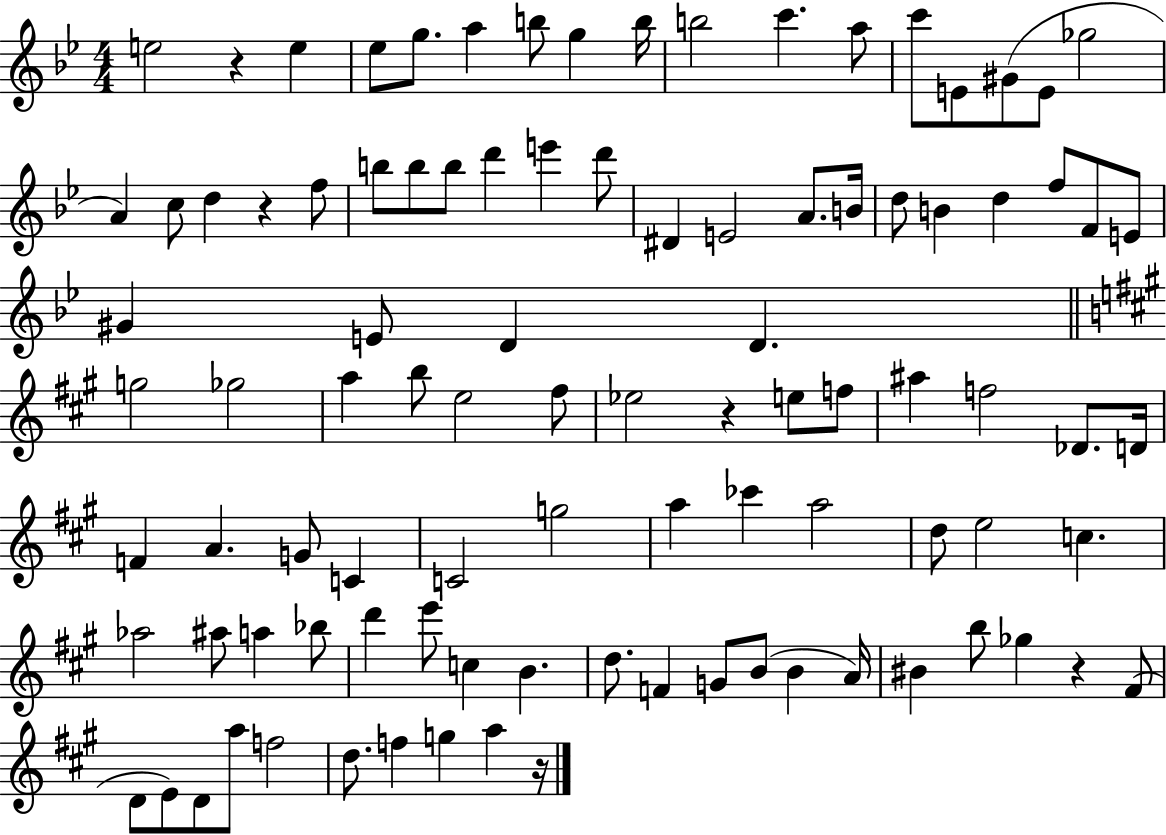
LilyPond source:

{
  \clef treble
  \numericTimeSignature
  \time 4/4
  \key bes \major
  e''2 r4 e''4 | ees''8 g''8. a''4 b''8 g''4 b''16 | b''2 c'''4. a''8 | c'''8 e'8 gis'8( e'8 ges''2 | \break a'4) c''8 d''4 r4 f''8 | b''8 b''8 b''8 d'''4 e'''4 d'''8 | dis'4 e'2 a'8. b'16 | d''8 b'4 d''4 f''8 f'8 e'8 | \break gis'4 e'8 d'4 d'4. | \bar "||" \break \key a \major g''2 ges''2 | a''4 b''8 e''2 fis''8 | ees''2 r4 e''8 f''8 | ais''4 f''2 des'8. d'16 | \break f'4 a'4. g'8 c'4 | c'2 g''2 | a''4 ces'''4 a''2 | d''8 e''2 c''4. | \break aes''2 ais''8 a''4 bes''8 | d'''4 e'''8 c''4 b'4. | d''8. f'4 g'8 b'8( b'4 a'16) | bis'4 b''8 ges''4 r4 fis'8( | \break d'8 e'8) d'8 a''8 f''2 | d''8. f''4 g''4 a''4 r16 | \bar "|."
}